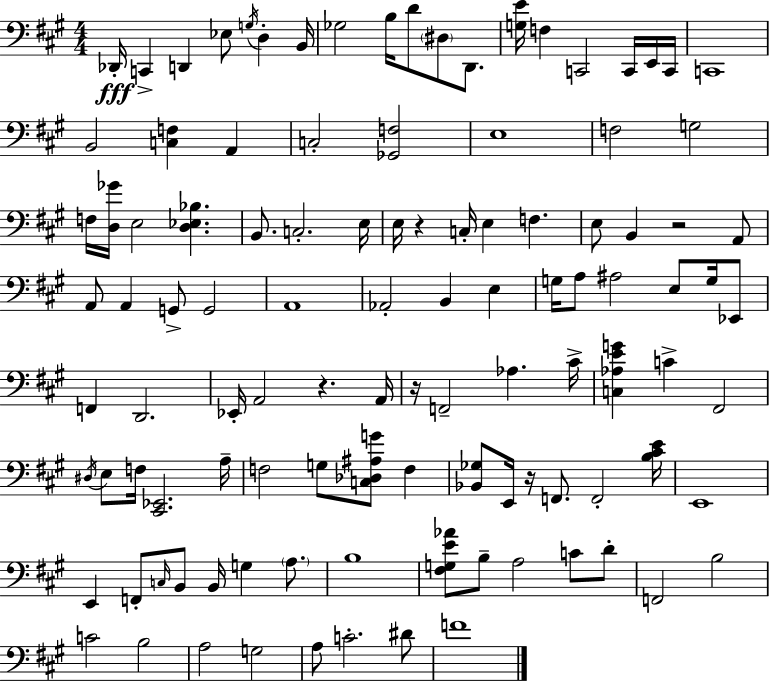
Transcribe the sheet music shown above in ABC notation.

X:1
T:
M:4/4
L:1/8
K:A clef=bass
!fff!._D,,/2 !accent!=C,,2 =D,,2 _E, {/=G,/2} .=D,2 B,,/2 | _G,4 B,/2 D ^D, =D,,3/2 | [=G,E]/2 =F,2 =C,,4 =C,,/2 E,,/2 =C,,/2 | =C,,8 |
B,,4 [=C,=F,]2 A,,2 | .=C,4 [_G,,=F,]4 | E,8 | =F,4 =G,4 |
=F,/2 [D,_G]/2 E,4 [D,_E,_B,]3 | B,,3/2 .=C,6 E,/2 | E,/2 z2 .=C,/2 E,2 =F,3 | E, B,,2 z4 A,, |
A,, A,,2 !accent!=G,, =G,,4 | A,,8 | ._A,,4 B,,2 E,2 | =G,/2 A, ^A,4 E, =G,/2 _E,, |
=F,,2 D,,6 | ._E,,/2 A,,4 z3 A,,/2 | z/2 !tenuto!=F,,4 _A,3 !accent!C/2 | [=C,_A,E=G]2 !accent!=C2 F,,4 |
{/^D,/2} E, =F,/2 [C,,_E,,]6 !tenuto!A,/2 | =F,4 =G, [=C,_D,^A,=G] =F,2 | [_B,,_G,] E,,/2 z/2 =F,,3/2 .=F,,4 [=B,CE]/2 | E,,8 |
E,,2 .=F,, {=C,/2} B,, B,,/2 =G,2 A,3/2 | B,8 | [F,=G,E_A] !tenuto!B, =A,4 =C .D | =F,,4 B,4 |
=C4 B,4 | A,4 =G,4 | A, .=C6 ^D | =F8 |]